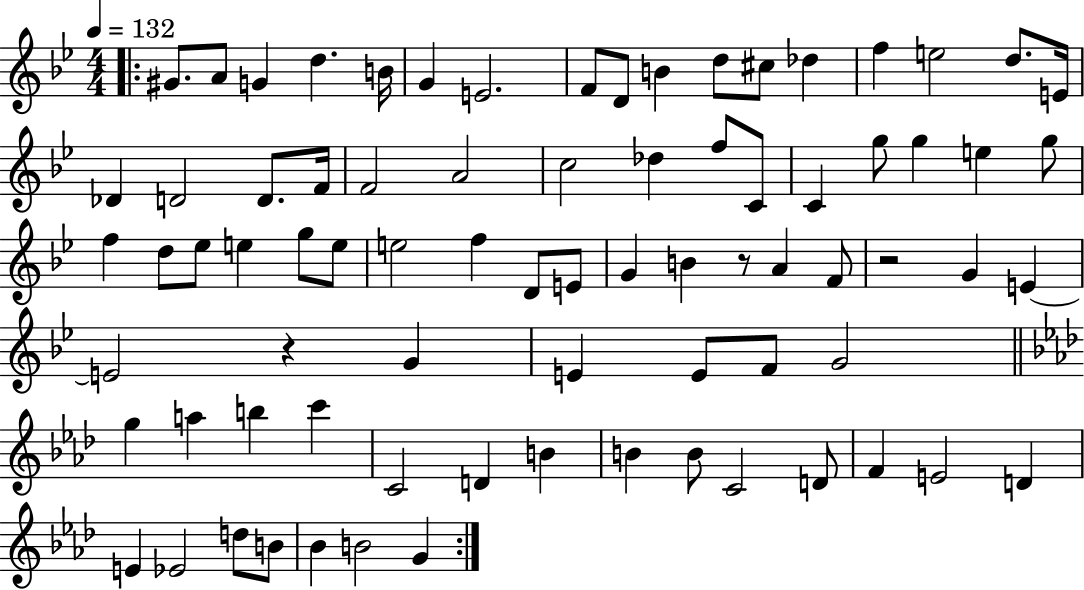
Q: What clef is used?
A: treble